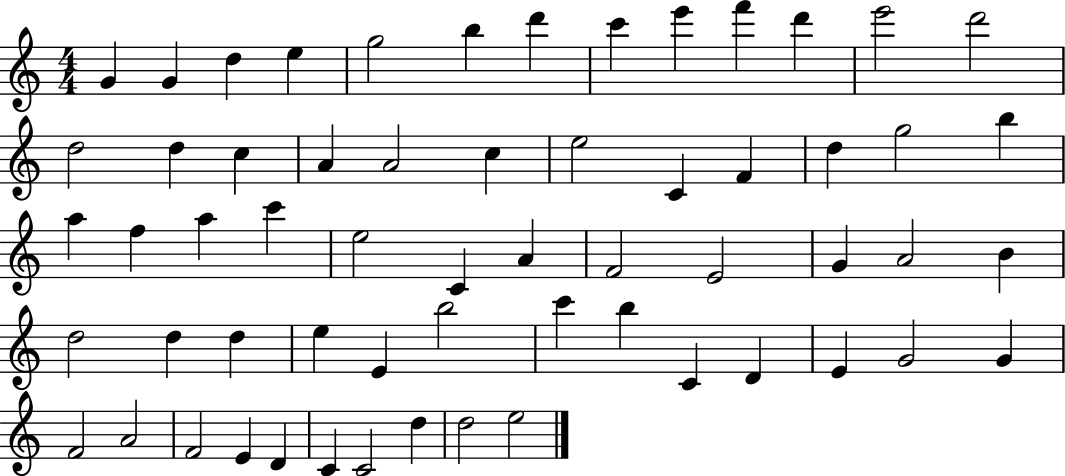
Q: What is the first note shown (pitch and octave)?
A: G4